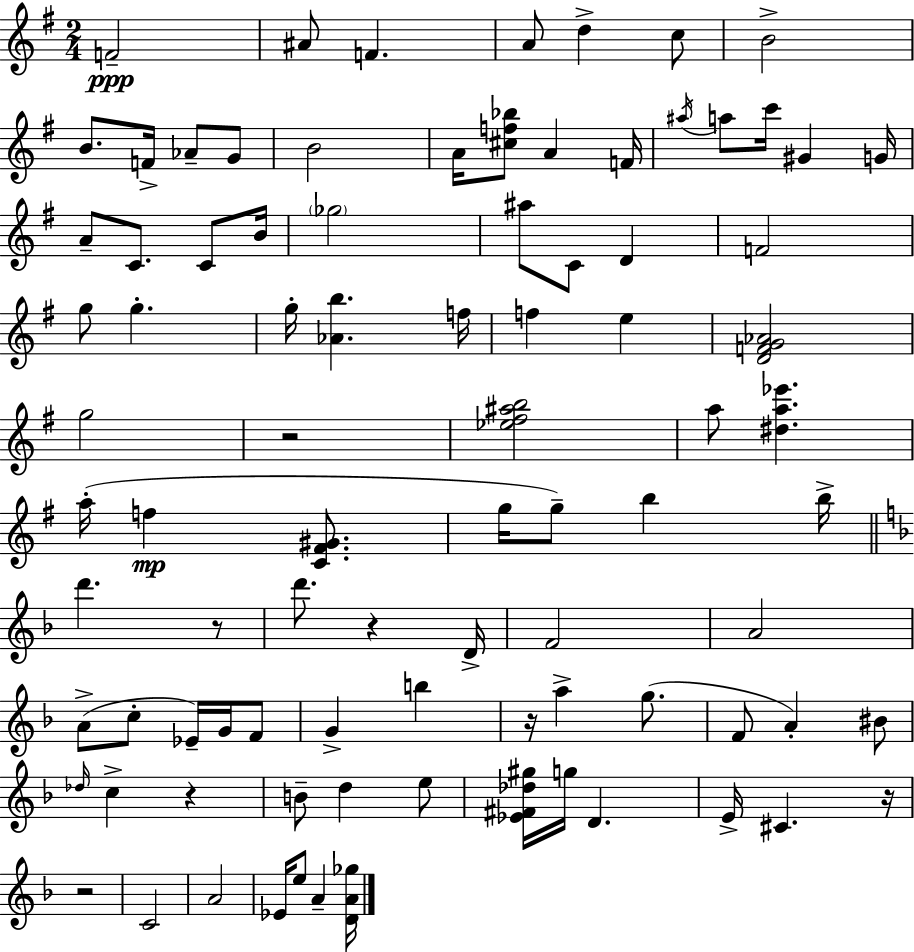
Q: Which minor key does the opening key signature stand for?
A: E minor